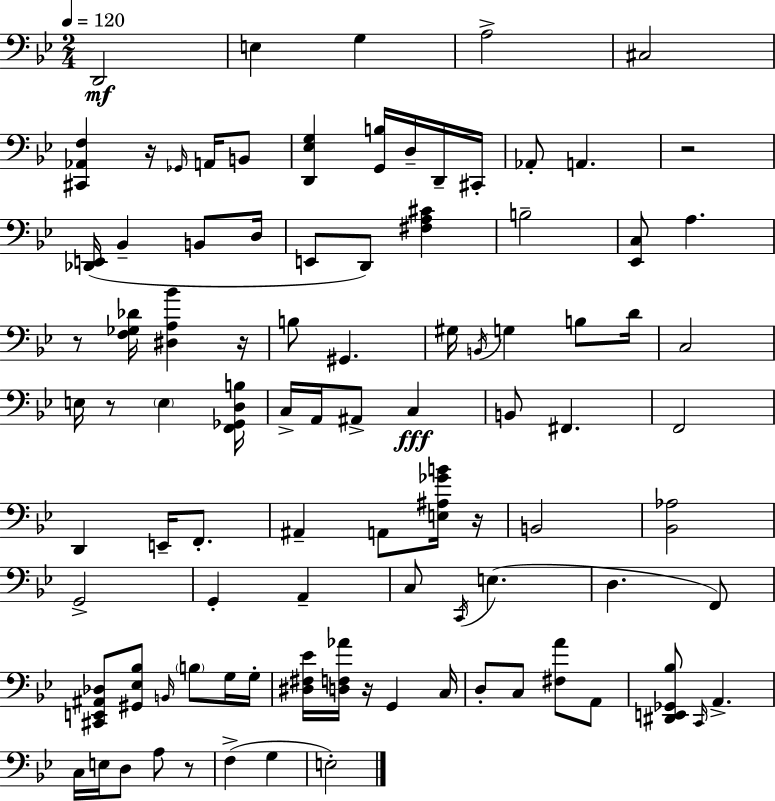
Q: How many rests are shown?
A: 8